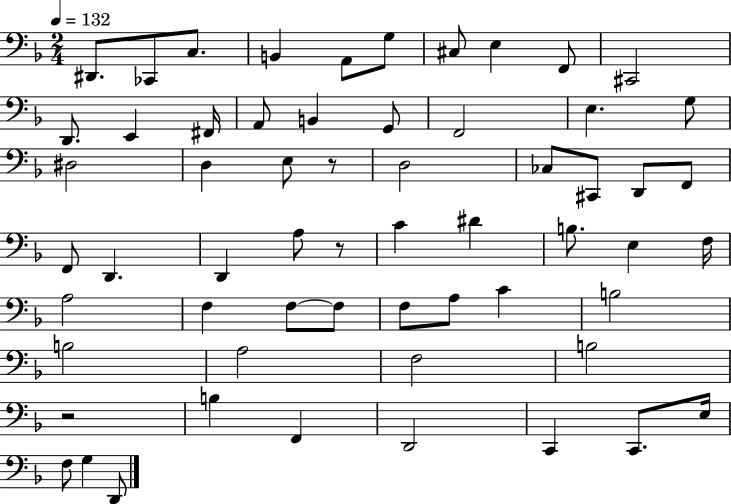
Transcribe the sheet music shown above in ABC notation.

X:1
T:
M:2/4
L:1/8
Q:1/4=132
K:F clef=bass
^D,,3/2 _C,, =C,3/2 | =B,,2 A,, G, | ^C, E,2 F,, | ^C,,4 |
D,,3/2 E,,2 ^F,,/2 | A,, =B,,2 G,, | F,,4 | E,3 G, |
^D,4 | D,2 E, z | D,4 | _C, ^C,, D,, F,, |
F,, D,,3 | D,,2 A, z | C2 ^D2 | =B,3/2 E,2 F,/2 |
A,4 | F,2 F,- F, | F, A, C2 | =B,4 |
=B,4 | A,4 | F,4 | =B,4 |
z4 | =B,2 F,,2 | D,,4 | C,,2 C,,3/2 E,/2 |
F, G,2 D,, |]